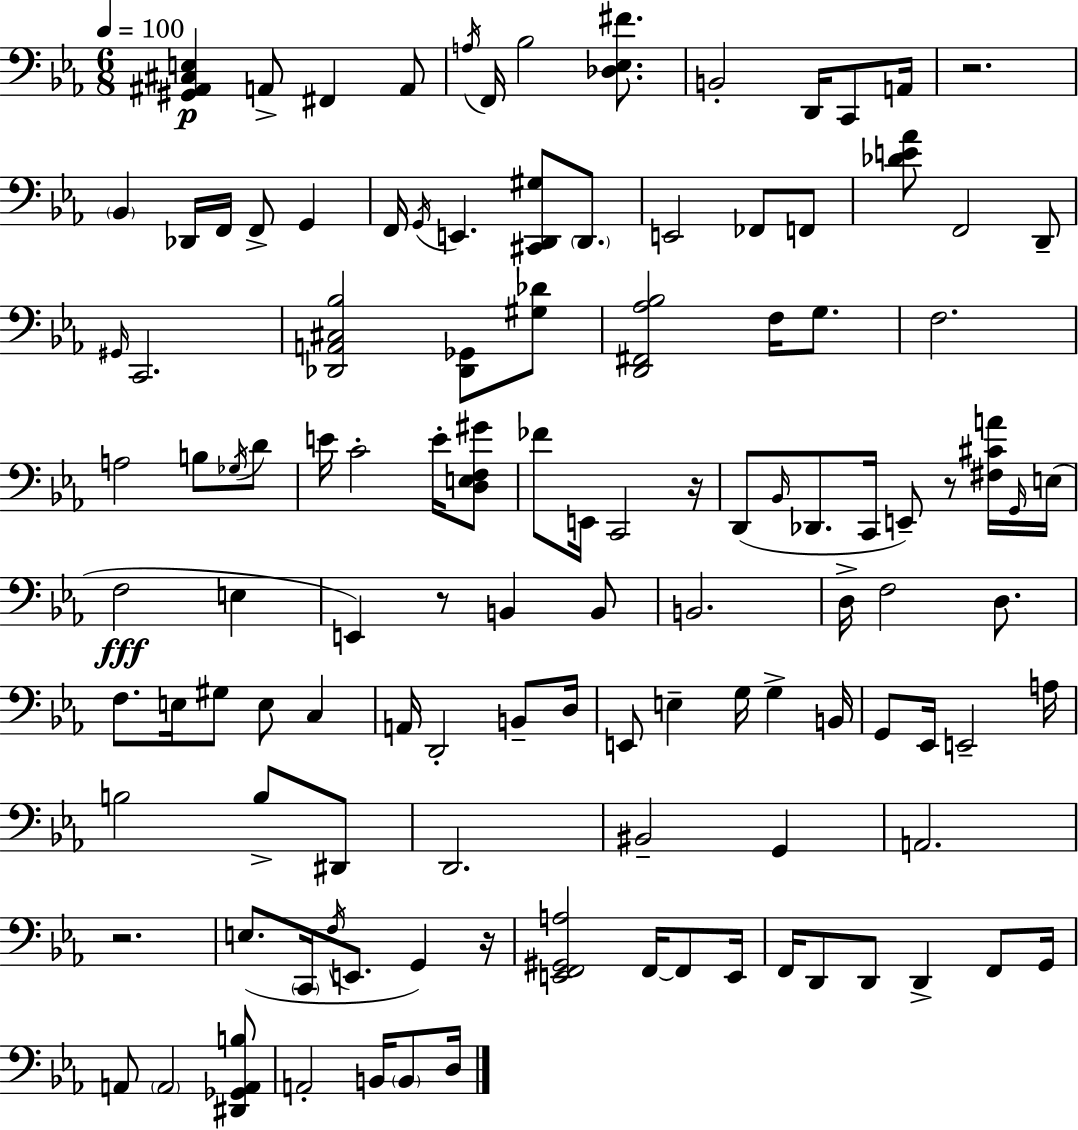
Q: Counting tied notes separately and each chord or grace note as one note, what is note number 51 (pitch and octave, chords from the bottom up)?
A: Db2